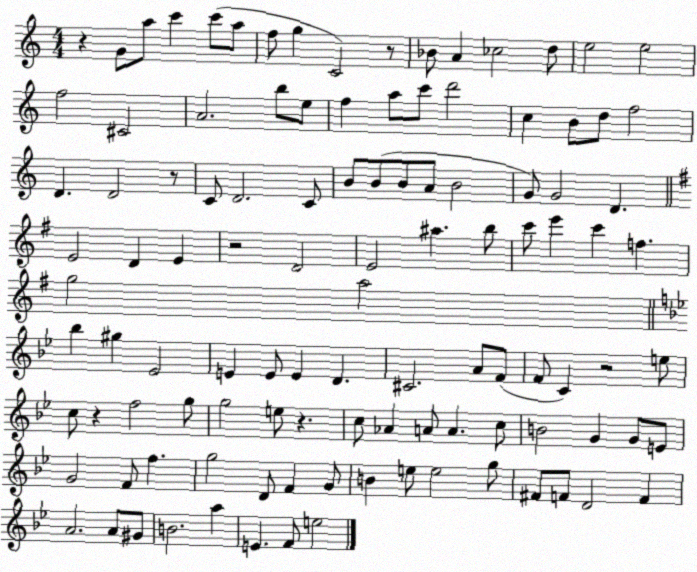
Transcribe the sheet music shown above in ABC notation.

X:1
T:
M:4/4
L:1/8
K:C
z2 G a c'2 (c' a | f g2 C4) z | _B A2 _c4 d | e4 e4 |
f4 ^C4 | A6 b e | f2 a c' d'4 | c2 B d f4 |
D3 D4 z | C D6 C | B (B B A B4 | G) G4 D3 ||
K:Em
E4 D2 E2 | z4 D4 | E4 ^a3 b | c' e'2 c'2 =f3 |
g4 a4 ||
K:Gm
b2 ^g2 E4 | =E2 =E =E2 D3 | ^C6 A (F | F C2) z4 =e |
c z2 f4 g | g4 =e z3 | c _A2 =A =A3 c | =B4 G2 G =E |
G4 F f3 | g4 D F2 G | =B2 =e =e4 g | ^F =F D4 =F2 |
A6 A ^G | =B6 a2 | =E3 F =e4 |]